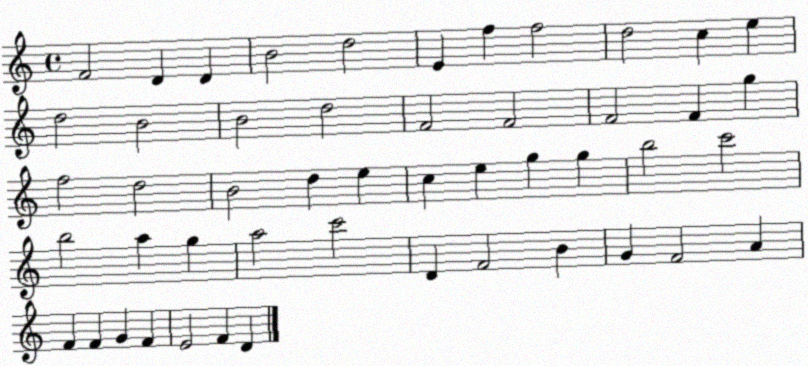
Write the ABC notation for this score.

X:1
T:
M:C
L:1/8
K:C
F4 D2 D2 | B4 d4 | E2 f2 f4 | d4 c2 e2 |
d4 B4 | B4 d4 | F4 F4 | F4 F2 g2 |
f4 d4 | B4 d2 e2 | c2 e2 g2 g2 | b4 c'4 |
b4 a2 g2 | a4 c'4 | D2 F4 B2 | G2 F4 A2 |
F2 F2 G2 F2 | E4 F2 D2 |]